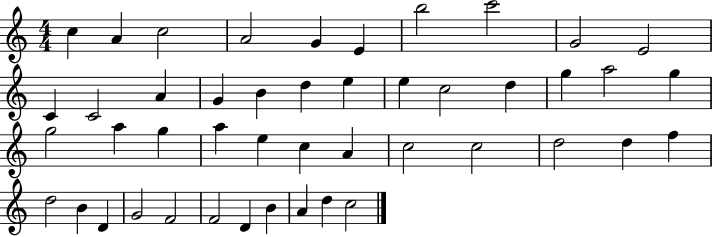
X:1
T:
M:4/4
L:1/8
K:C
c2 A2 c4 | A4 G2 E2 | b4 c'4 | G4 E4 |
C2 C4 A2 | G2 B2 d2 e2 | e2 c4 d2 | g2 a4 g2 |
g4 a2 g2 | a2 e2 c2 A2 | c4 c4 | d4 d2 f2 |
d4 B2 D2 | G4 F4 | F4 D2 B2 | A2 d2 c4 |]